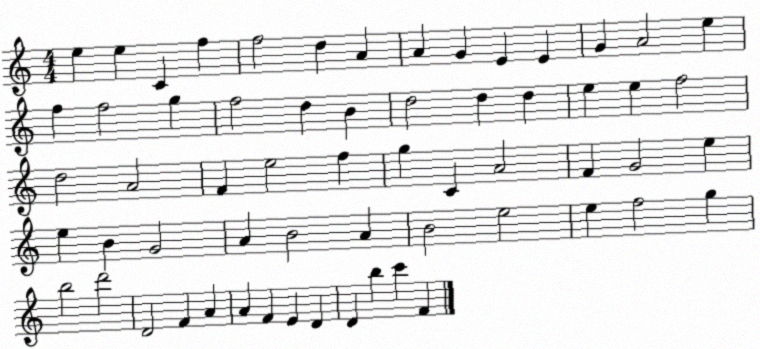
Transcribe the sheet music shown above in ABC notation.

X:1
T:
M:4/4
L:1/8
K:C
e2 e2 C2 f2 | f4 d2 A2 | A2 G2 E2 E2 | G2 A4 e2 |
f2 f4 g2 | f4 d2 B2 | d4 d2 d2 | e2 e2 f4 |
d4 A4 | F2 e4 f2 | g2 C2 A4 | F2 G4 e2 |
e2 B2 G4 | A2 B4 A2 | B4 e4 | e2 f4 g2 |
b4 d'4 | D4 F2 A2 | A2 F2 E2 D2 | D2 b2 c'2 F2 |]